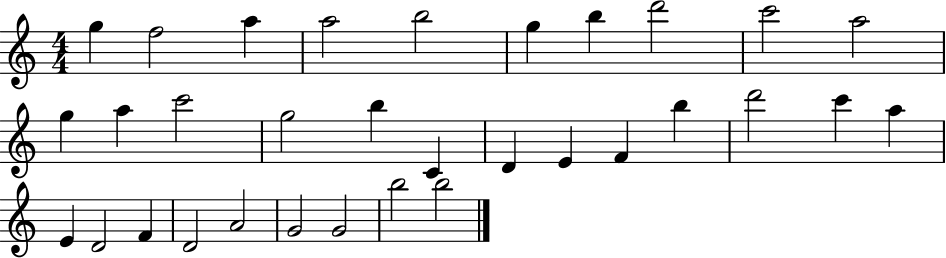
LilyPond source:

{
  \clef treble
  \numericTimeSignature
  \time 4/4
  \key c \major
  g''4 f''2 a''4 | a''2 b''2 | g''4 b''4 d'''2 | c'''2 a''2 | \break g''4 a''4 c'''2 | g''2 b''4 c'4 | d'4 e'4 f'4 b''4 | d'''2 c'''4 a''4 | \break e'4 d'2 f'4 | d'2 a'2 | g'2 g'2 | b''2 b''2 | \break \bar "|."
}